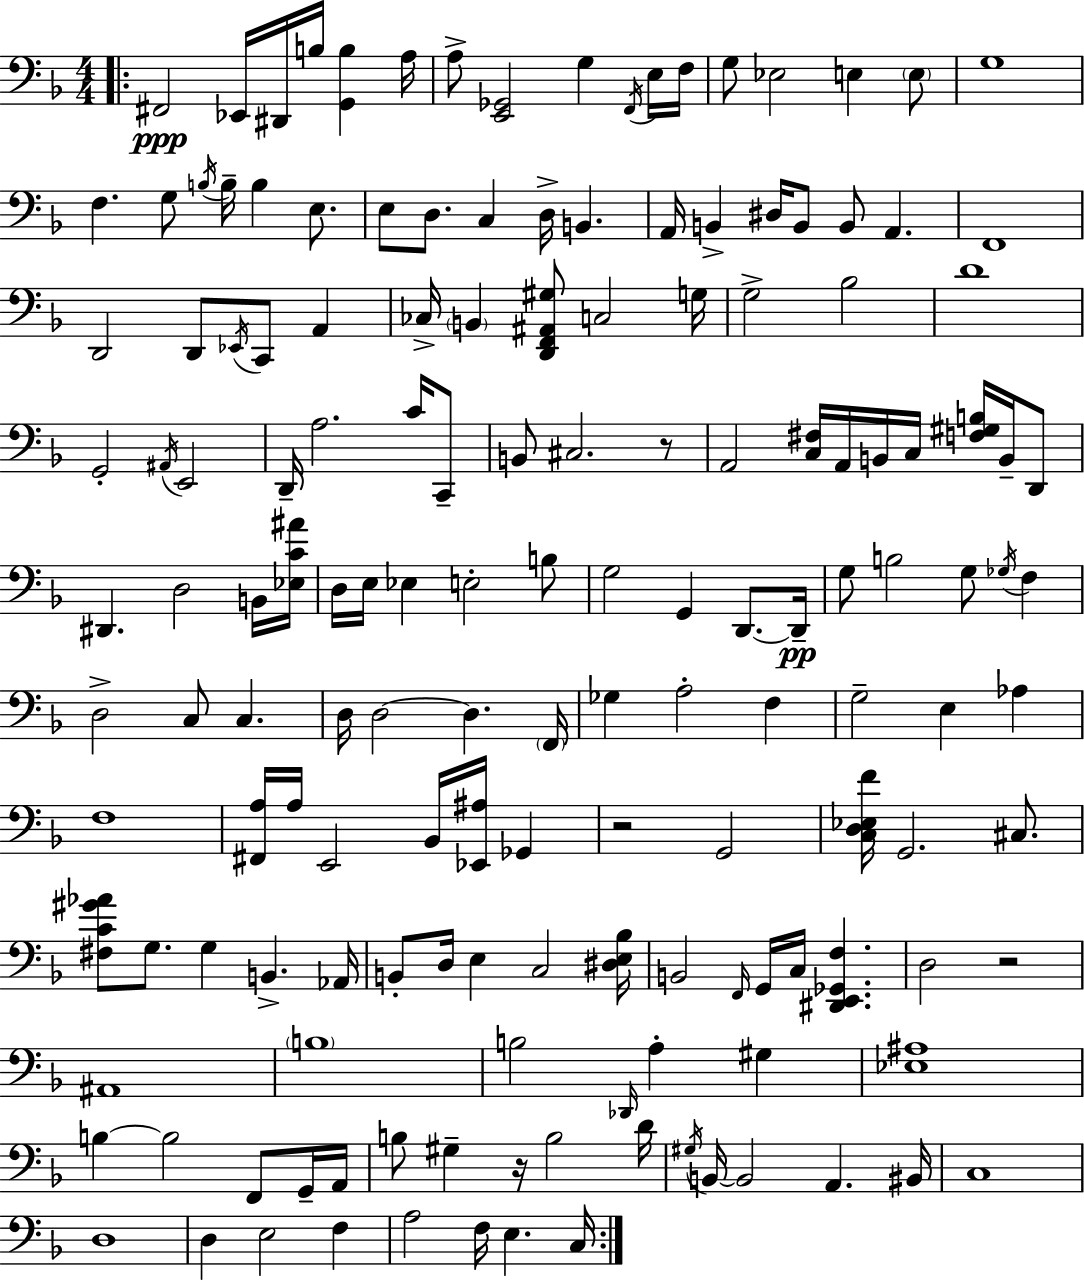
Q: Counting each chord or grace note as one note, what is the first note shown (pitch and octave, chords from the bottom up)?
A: F#2